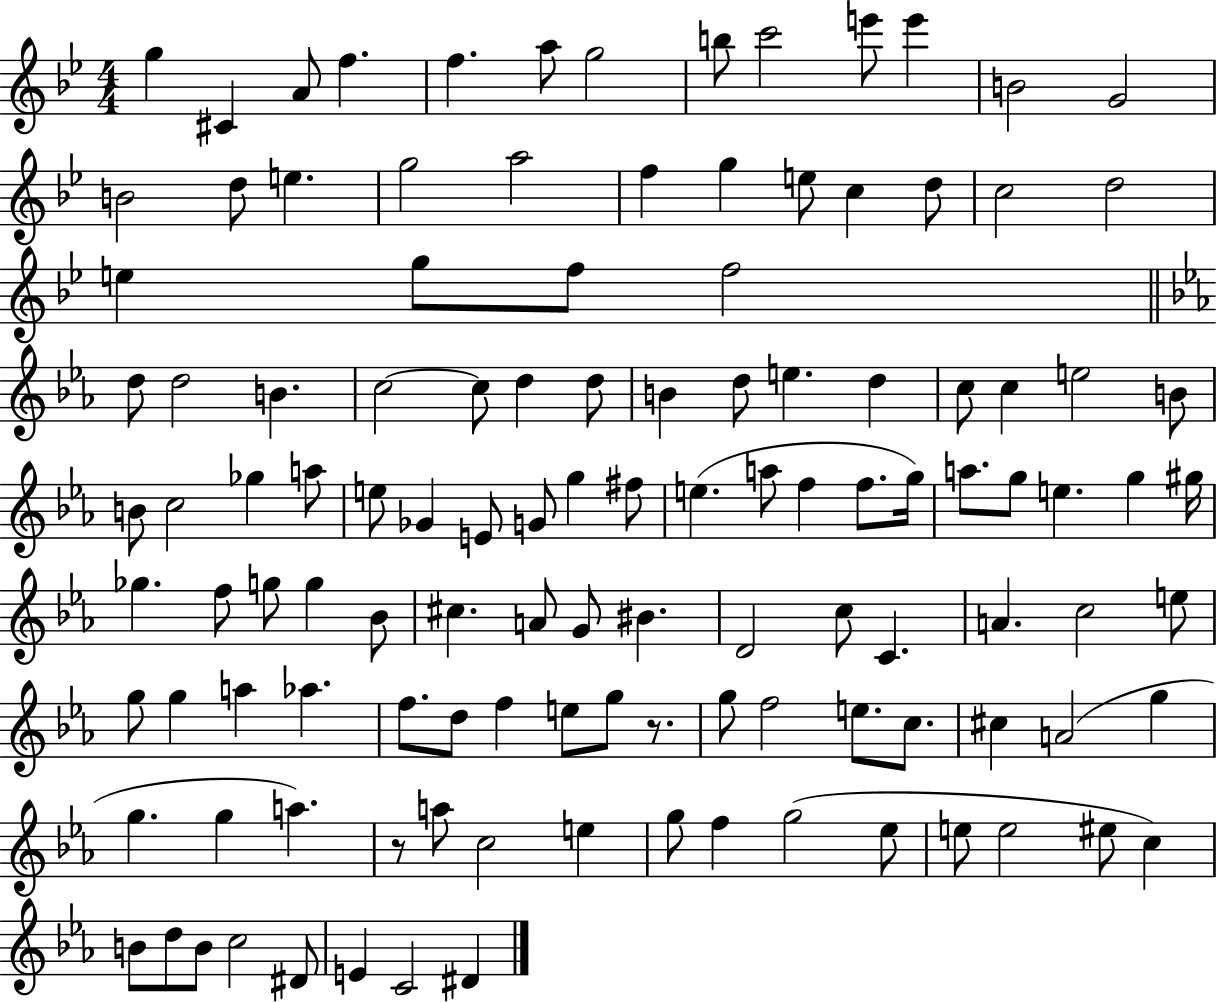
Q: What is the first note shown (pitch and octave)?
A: G5